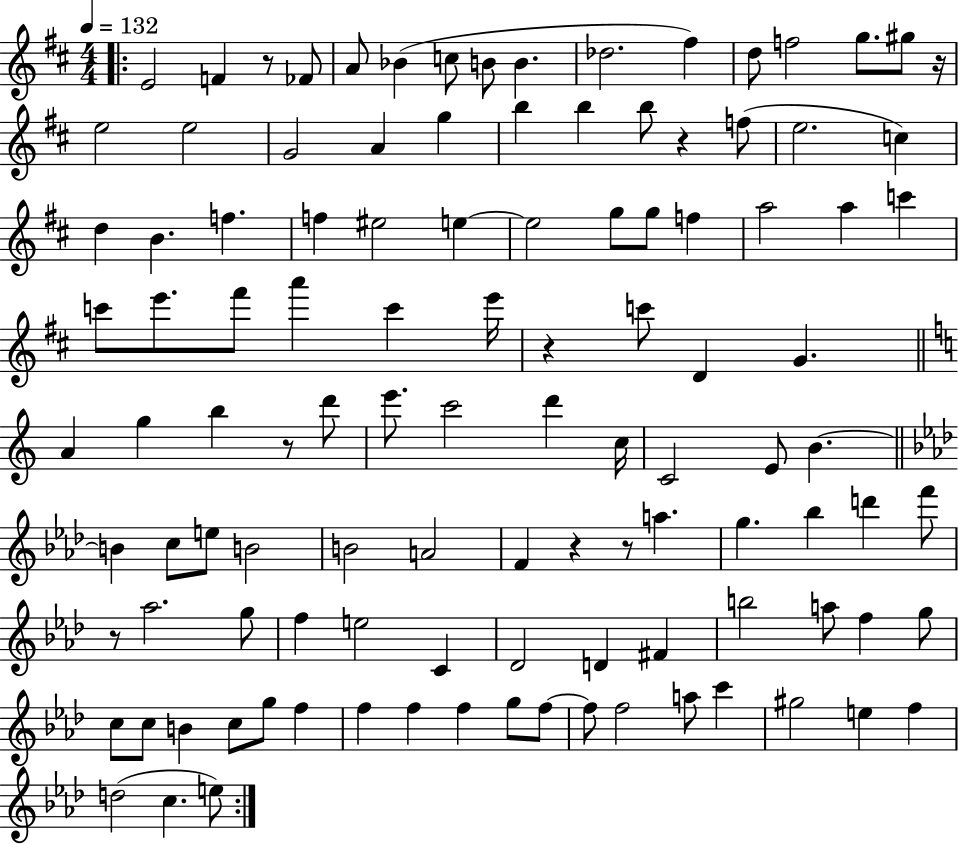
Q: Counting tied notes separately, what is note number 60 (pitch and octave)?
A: C5